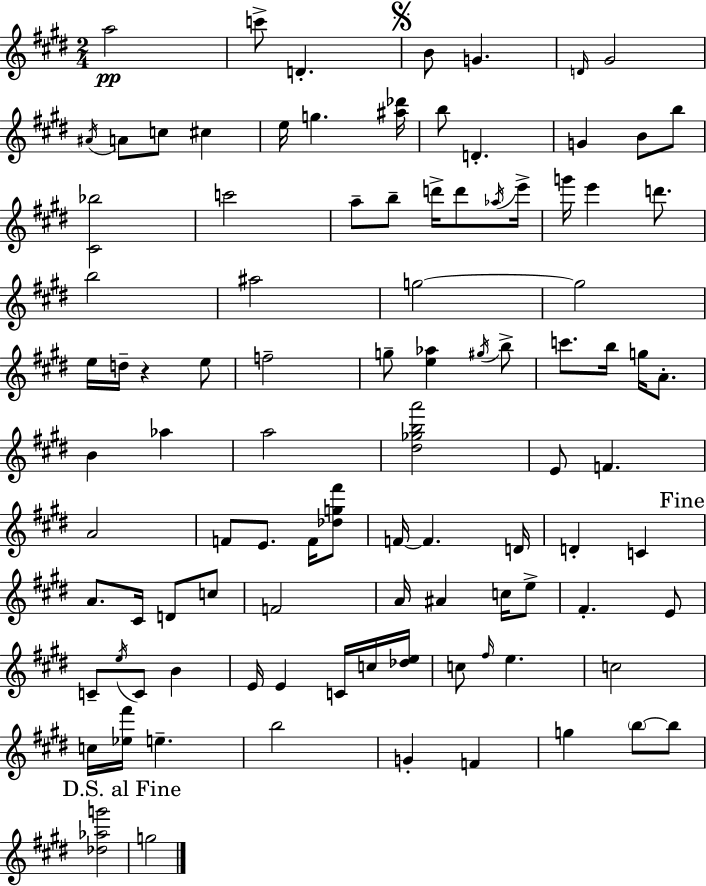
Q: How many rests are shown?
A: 1